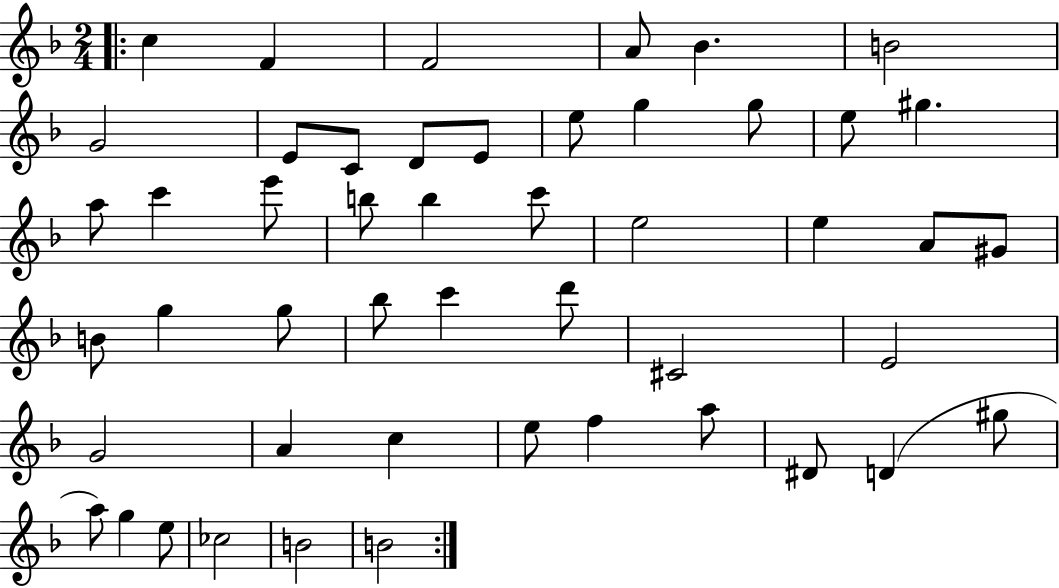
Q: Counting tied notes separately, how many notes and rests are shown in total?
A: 49